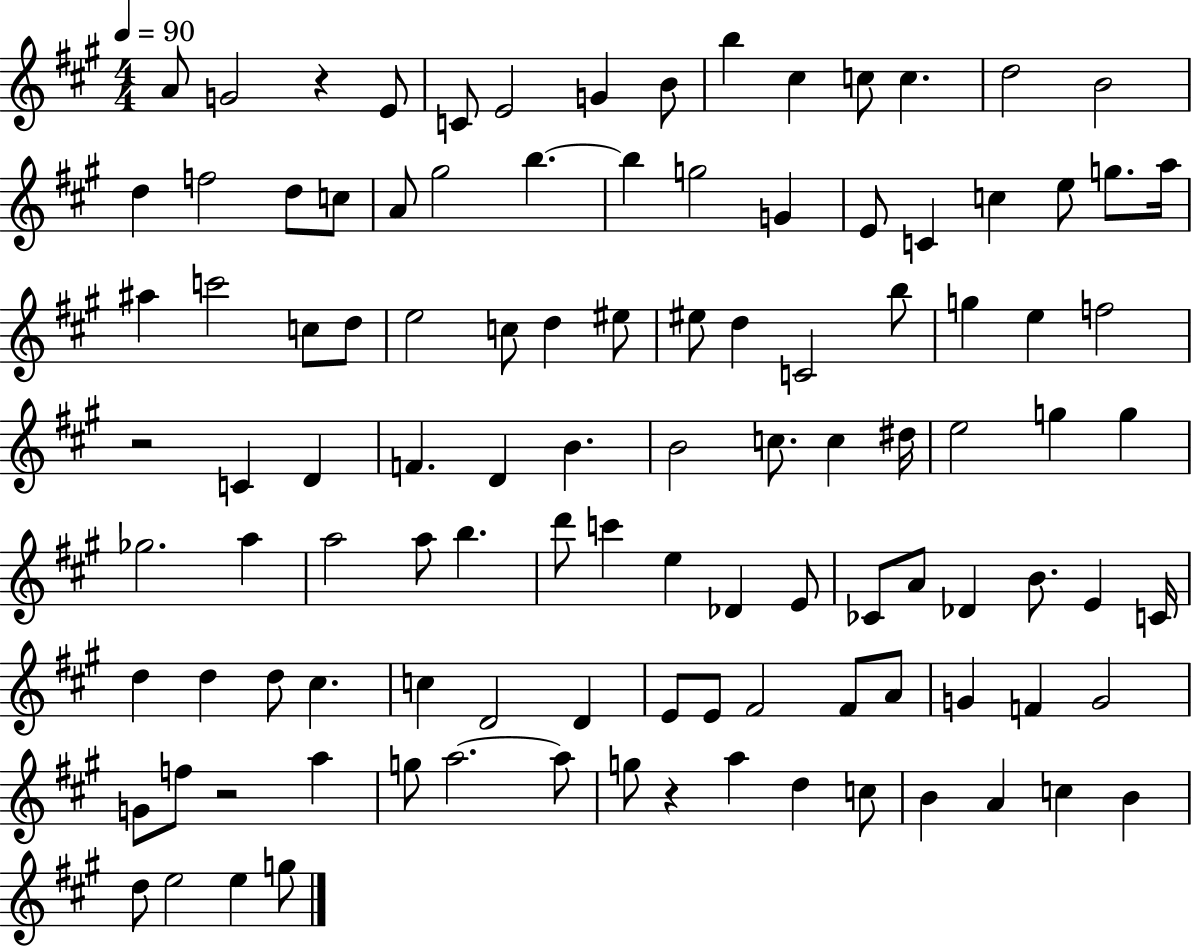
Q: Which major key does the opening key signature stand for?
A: A major